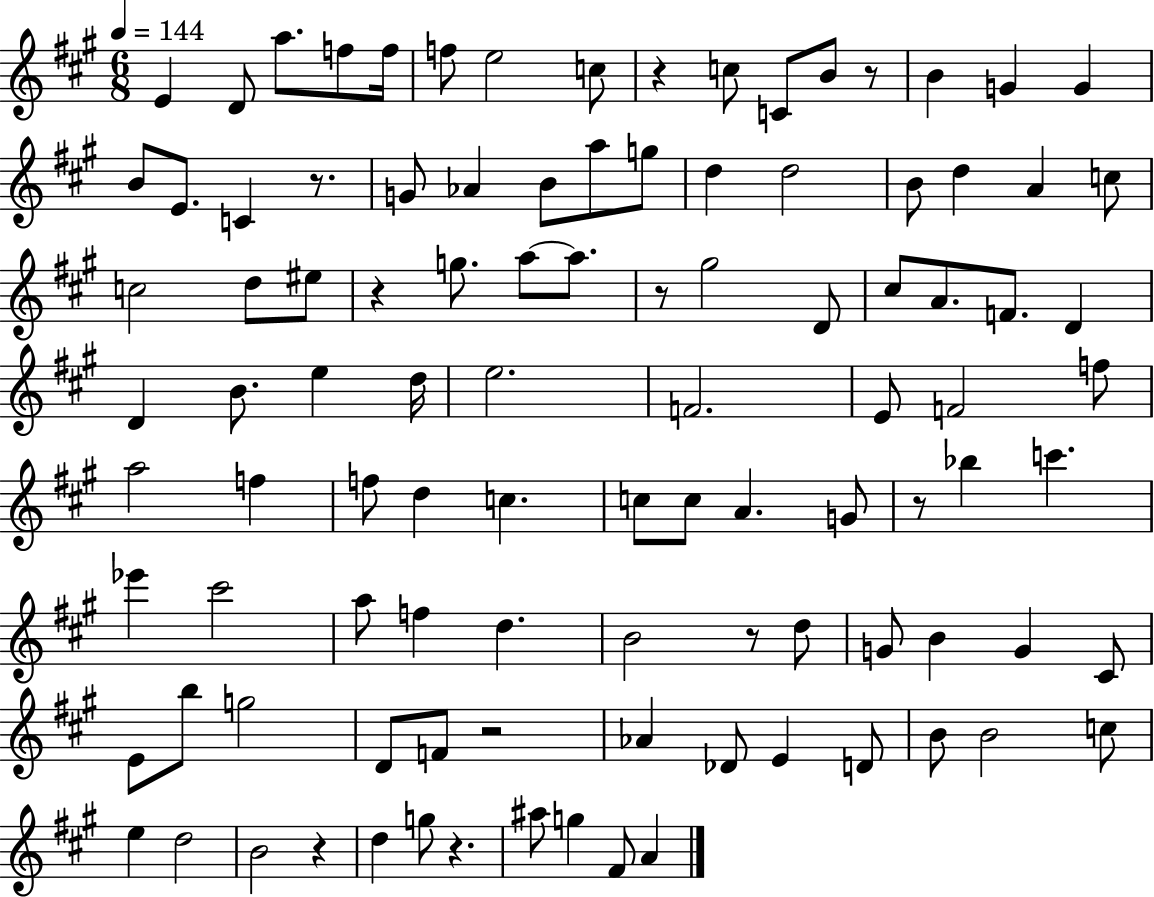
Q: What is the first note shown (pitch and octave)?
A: E4